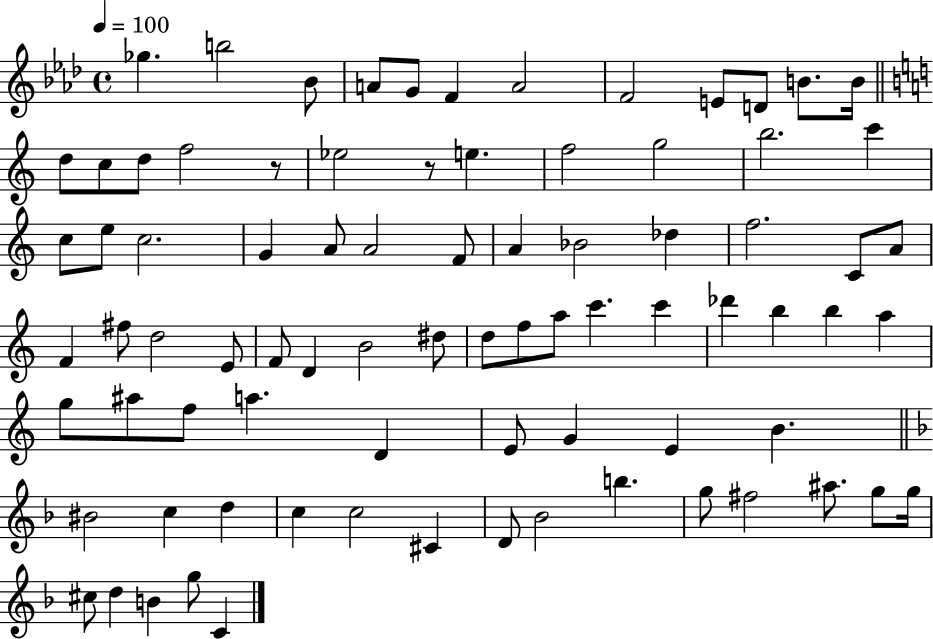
X:1
T:
M:C
L:1/8
Q:1/4=100
K:Ab
_g3 =b4 _B | =A G F2 =A4 | F4 =E =D =B3/2 =B/2 ||
K:C
d c d f4 z | _e4 z =e3 | f4 g4 | b6 c'2 |
c e c6 | G2 A A4 F | A2 _B4 _d2 | f6 C A |
F2 ^f d4 E | F D2 B4 ^d | d f a c'3 c'2 | _d'2 b2 b2 a2 |
g ^a f =a3 D2 | E G2 E2 B3 ||
K:Dm
^B4 c2 d2 | c2 c4 ^C2 | D B4 =b3 | g ^f4 ^a3/2 g g/2 |
^c d2 =B2 g =C2 |]